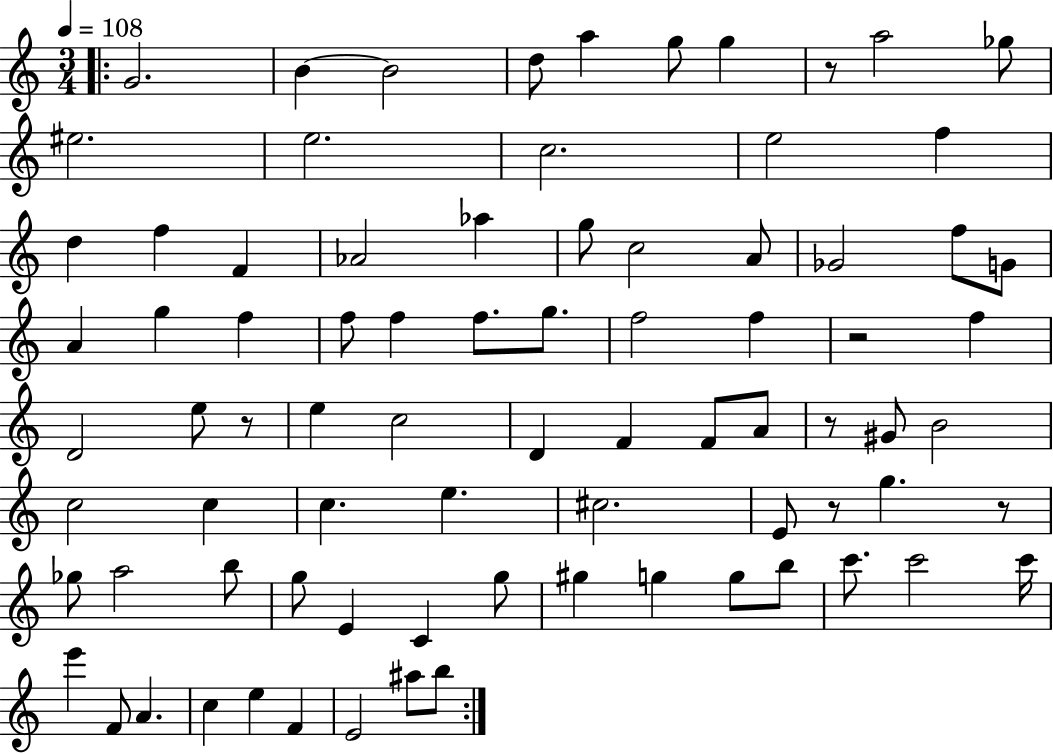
{
  \clef treble
  \numericTimeSignature
  \time 3/4
  \key c \major
  \tempo 4 = 108
  \repeat volta 2 { \bar ".|:" g'2. | b'4~ b'2 | d''8 a''4 g''8 g''4 | r8 a''2 ges''8 | \break eis''2. | e''2. | c''2. | e''2 f''4 | \break d''4 f''4 f'4 | aes'2 aes''4 | g''8 c''2 a'8 | ges'2 f''8 g'8 | \break a'4 g''4 f''4 | f''8 f''4 f''8. g''8. | f''2 f''4 | r2 f''4 | \break d'2 e''8 r8 | e''4 c''2 | d'4 f'4 f'8 a'8 | r8 gis'8 b'2 | \break c''2 c''4 | c''4. e''4. | cis''2. | e'8 r8 g''4. r8 | \break ges''8 a''2 b''8 | g''8 e'4 c'4 g''8 | gis''4 g''4 g''8 b''8 | c'''8. c'''2 c'''16 | \break e'''4 f'8 a'4. | c''4 e''4 f'4 | e'2 ais''8 b''8 | }
}